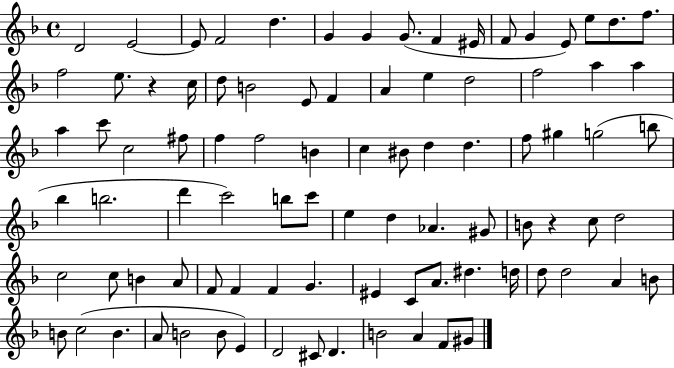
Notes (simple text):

D4/h E4/h E4/e F4/h D5/q. G4/q G4/q G4/e. F4/q E#4/s F4/e G4/q E4/e E5/e D5/e. F5/e. F5/h E5/e. R/q C5/s D5/e B4/h E4/e F4/q A4/q E5/q D5/h F5/h A5/q A5/q A5/q C6/e C5/h F#5/e F5/q F5/h B4/q C5/q B#4/e D5/q D5/q. F5/e G#5/q G5/h B5/e Bb5/q B5/h. D6/q C6/h B5/e C6/e E5/q D5/q Ab4/q. G#4/e B4/e R/q C5/e D5/h C5/h C5/e B4/q A4/e F4/e F4/q F4/q G4/q. E#4/q C4/e A4/e. D#5/q. D5/s D5/e D5/h A4/q B4/e B4/e C5/h B4/q. A4/e B4/h B4/e E4/q D4/h C#4/e D4/q. B4/h A4/q F4/e G#4/e